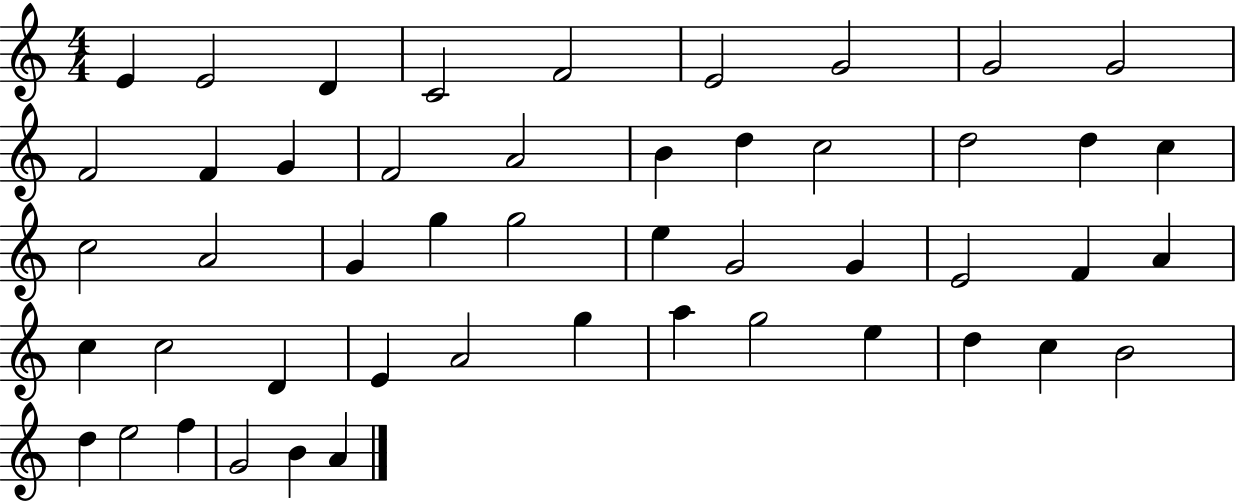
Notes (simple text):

E4/q E4/h D4/q C4/h F4/h E4/h G4/h G4/h G4/h F4/h F4/q G4/q F4/h A4/h B4/q D5/q C5/h D5/h D5/q C5/q C5/h A4/h G4/q G5/q G5/h E5/q G4/h G4/q E4/h F4/q A4/q C5/q C5/h D4/q E4/q A4/h G5/q A5/q G5/h E5/q D5/q C5/q B4/h D5/q E5/h F5/q G4/h B4/q A4/q